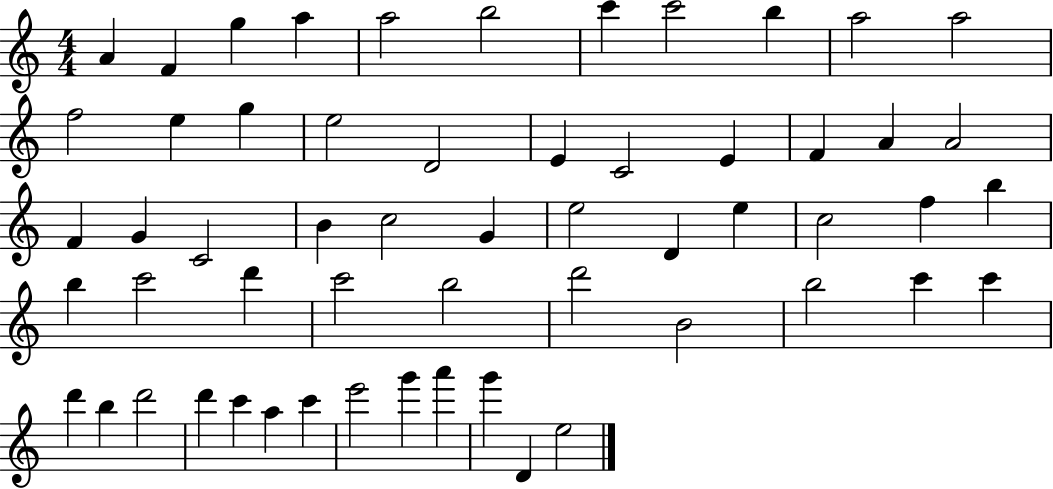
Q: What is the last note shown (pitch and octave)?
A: E5